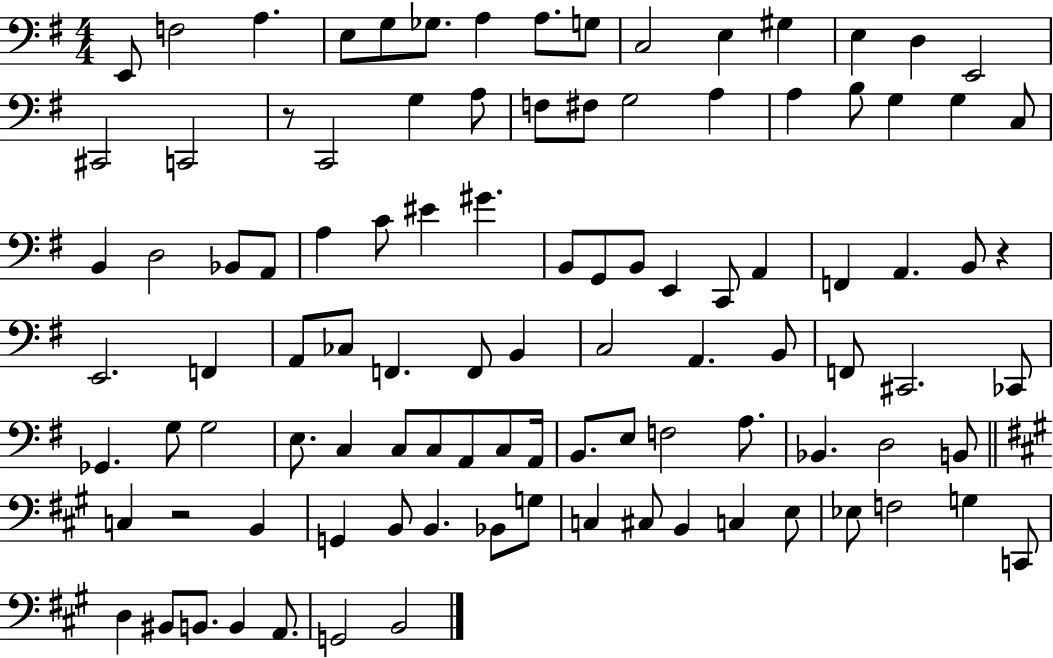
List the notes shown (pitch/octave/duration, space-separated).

E2/e F3/h A3/q. E3/e G3/e Gb3/e. A3/q A3/e. G3/e C3/h E3/q G#3/q E3/q D3/q E2/h C#2/h C2/h R/e C2/h G3/q A3/e F3/e F#3/e G3/h A3/q A3/q B3/e G3/q G3/q C3/e B2/q D3/h Bb2/e A2/e A3/q C4/e E#4/q G#4/q. B2/e G2/e B2/e E2/q C2/e A2/q F2/q A2/q. B2/e R/q E2/h. F2/q A2/e Cb3/e F2/q. F2/e B2/q C3/h A2/q. B2/e F2/e C#2/h. Cb2/e Gb2/q. G3/e G3/h E3/e. C3/q C3/e C3/e A2/e C3/e A2/s B2/e. E3/e F3/h A3/e. Bb2/q. D3/h B2/e C3/q R/h B2/q G2/q B2/e B2/q. Bb2/e G3/e C3/q C#3/e B2/q C3/q E3/e Eb3/e F3/h G3/q C2/e D3/q B#2/e B2/e. B2/q A2/e. G2/h B2/h